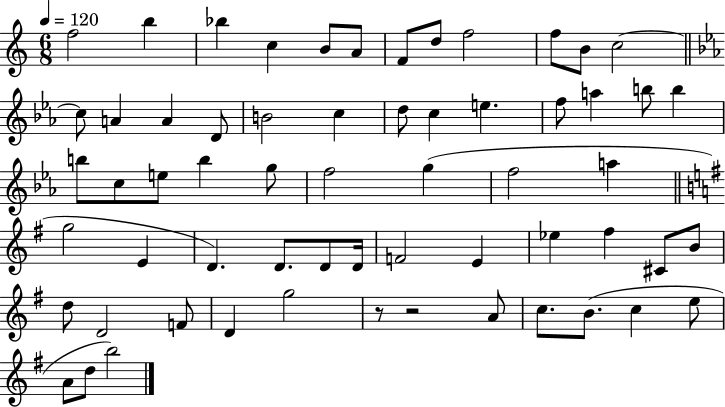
{
  \clef treble
  \numericTimeSignature
  \time 6/8
  \key c \major
  \tempo 4 = 120
  f''2 b''4 | bes''4 c''4 b'8 a'8 | f'8 d''8 f''2 | f''8 b'8 c''2~ | \break \bar "||" \break \key c \minor c''8 a'4 a'4 d'8 | b'2 c''4 | d''8 c''4 e''4. | f''8 a''4 b''8 b''4 | \break b''8 c''8 e''8 b''4 g''8 | f''2 g''4( | f''2 a''4 | \bar "||" \break \key g \major g''2 e'4 | d'4.) d'8. d'8 d'16 | f'2 e'4 | ees''4 fis''4 cis'8 b'8 | \break d''8 d'2 f'8 | d'4 g''2 | r8 r2 a'8 | c''8. b'8.( c''4 e''8 | \break a'8 d''8 b''2) | \bar "|."
}